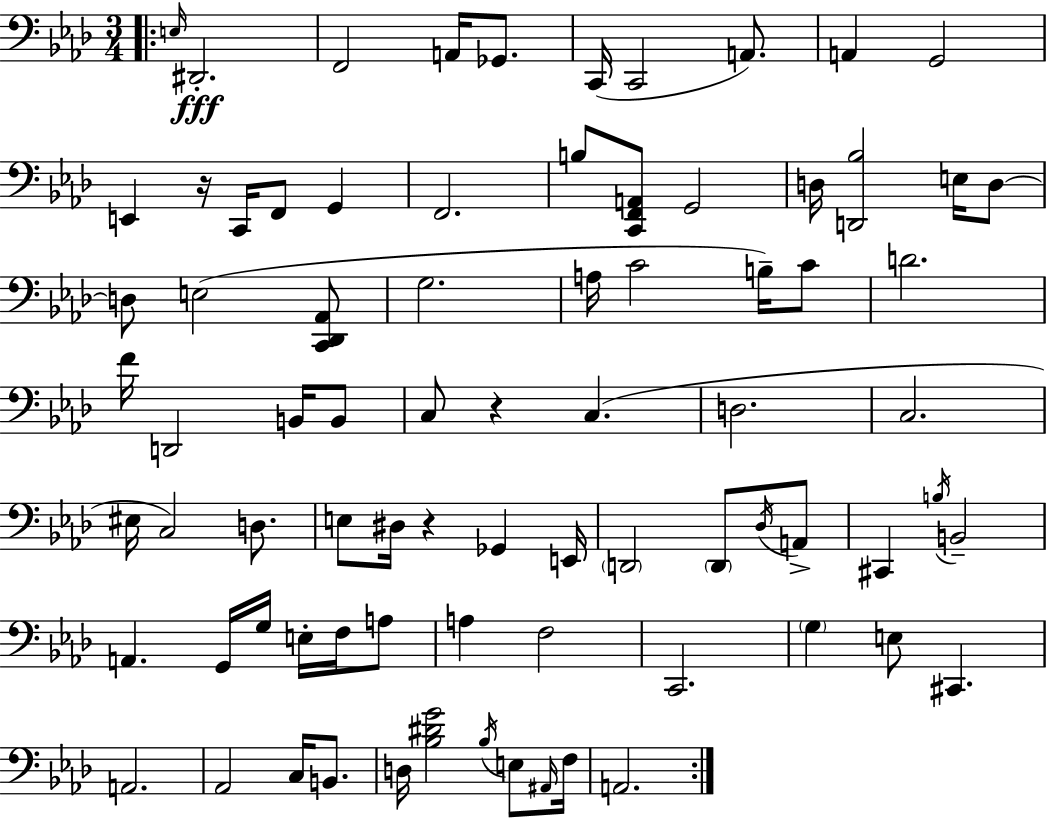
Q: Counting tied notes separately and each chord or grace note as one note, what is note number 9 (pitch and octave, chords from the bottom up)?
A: A2